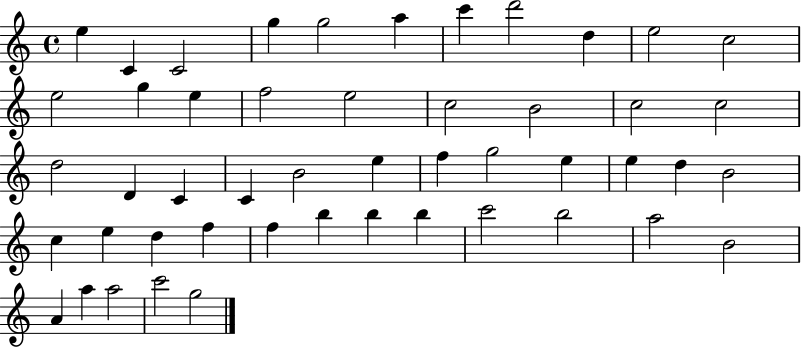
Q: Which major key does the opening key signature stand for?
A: C major